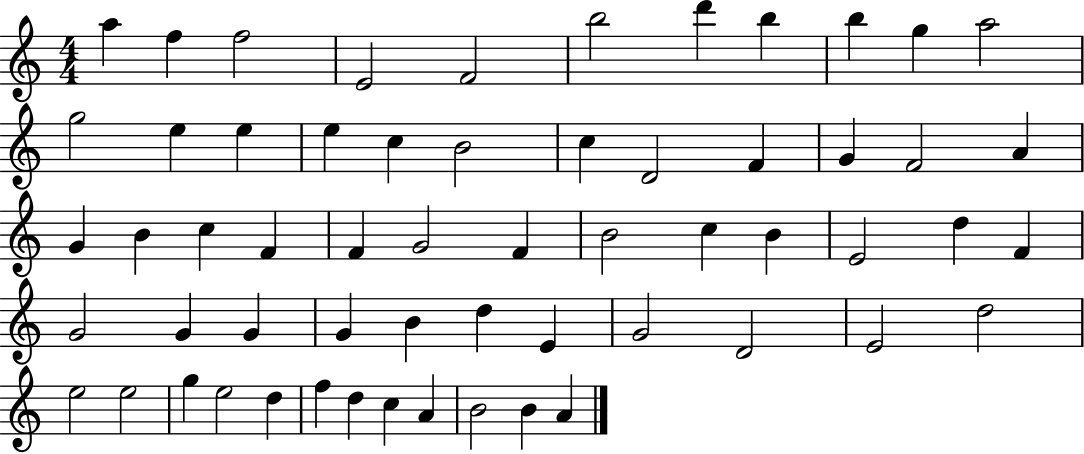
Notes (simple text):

A5/q F5/q F5/h E4/h F4/h B5/h D6/q B5/q B5/q G5/q A5/h G5/h E5/q E5/q E5/q C5/q B4/h C5/q D4/h F4/q G4/q F4/h A4/q G4/q B4/q C5/q F4/q F4/q G4/h F4/q B4/h C5/q B4/q E4/h D5/q F4/q G4/h G4/q G4/q G4/q B4/q D5/q E4/q G4/h D4/h E4/h D5/h E5/h E5/h G5/q E5/h D5/q F5/q D5/q C5/q A4/q B4/h B4/q A4/q